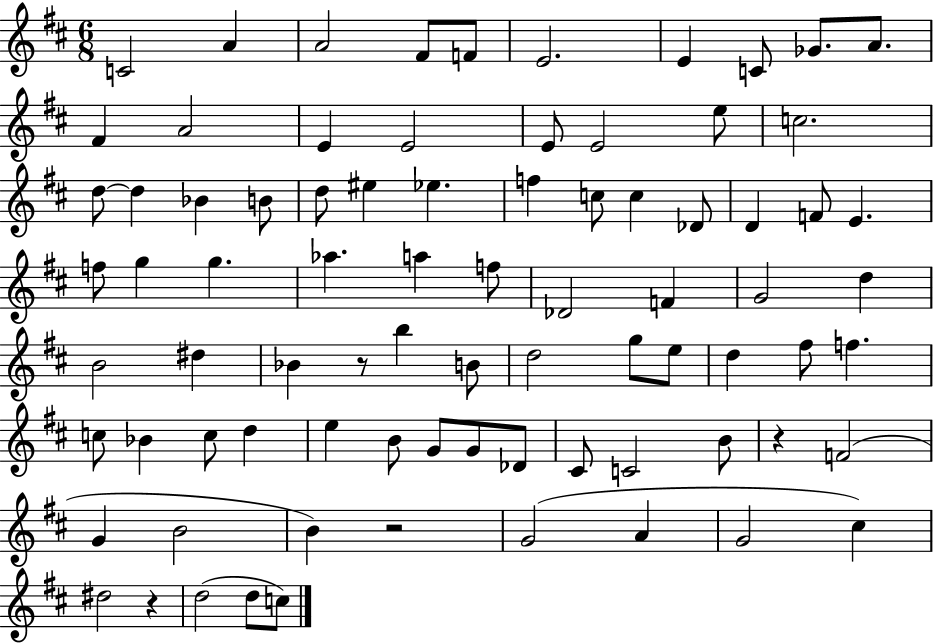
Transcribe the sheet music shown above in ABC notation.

X:1
T:
M:6/8
L:1/8
K:D
=C4 A2 | A4 F =F | E6 | E2 =C _G3/2 A3/2 |
F2 A4 | E2 E4 | E E4 e | =c6 |
d- d2 _B2 =B | d ^e2 _e3 | =f2 =c =c2 _D | D2 =F E3 |
=f g2 g3 | _a3 =a2 =f | _D4 =F2 | G4 d2 |
B4 ^d2 | _B2 z =b2 =B | d4 g e | d2 f =f3 |
=c _B2 =c d2 | e2 B G G _D | C =C4 B | z2 (=F4 |
G2 B4 | B2) z4 | (G4 A2 | G4 c2) |
^d4 z2 | (d4 d =c) |]